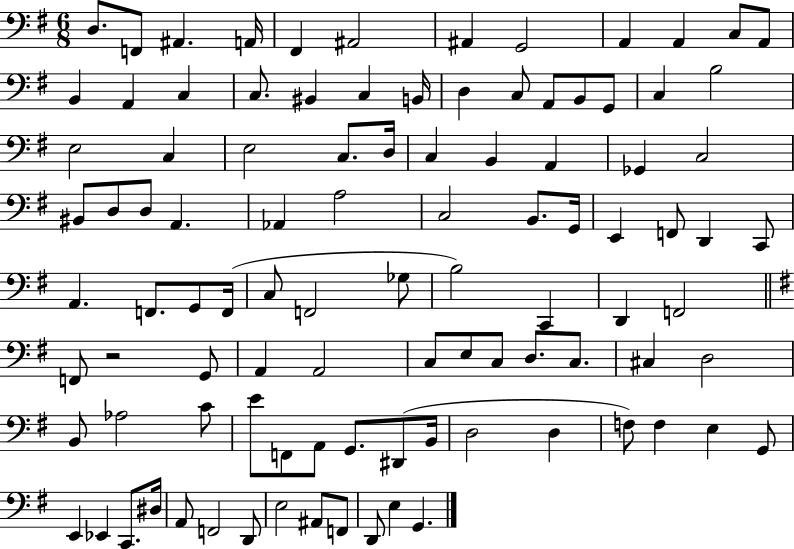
{
  \clef bass
  \numericTimeSignature
  \time 6/8
  \key g \major
  d8. f,8 ais,4. a,16 | fis,4 ais,2 | ais,4 g,2 | a,4 a,4 c8 a,8 | \break b,4 a,4 c4 | c8. bis,4 c4 b,16 | d4 c8 a,8 b,8 g,8 | c4 b2 | \break e2 c4 | e2 c8. d16 | c4 b,4 a,4 | ges,4 c2 | \break bis,8 d8 d8 a,4. | aes,4 a2 | c2 b,8. g,16 | e,4 f,8 d,4 c,8 | \break a,4. f,8. g,8 f,16( | c8 f,2 ges8 | b2) c,4 | d,4 f,2 | \break \bar "||" \break \key g \major f,8 r2 g,8 | a,4 a,2 | c8 e8 c8 d8. c8. | cis4 d2 | \break b,8 aes2 c'8 | e'8 f,8 a,8 g,8. dis,8( b,16 | d2 d4 | f8) f4 e4 g,8 | \break e,4 ees,4 c,8. dis16 | a,8 f,2 d,8 | e2 ais,8 f,8 | d,8 e4 g,4. | \break \bar "|."
}